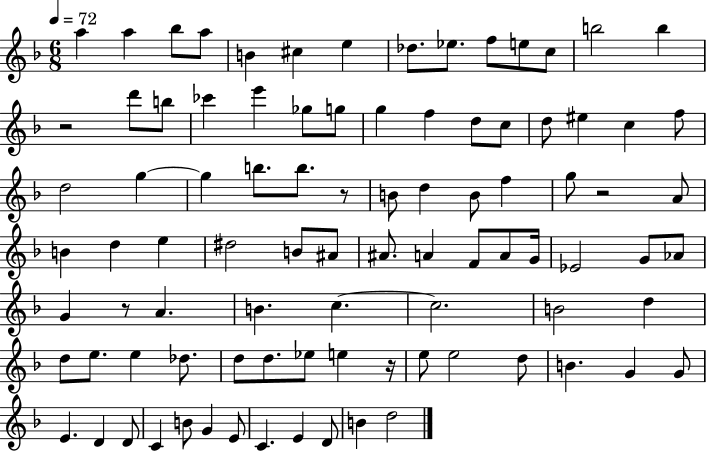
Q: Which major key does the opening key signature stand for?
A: F major